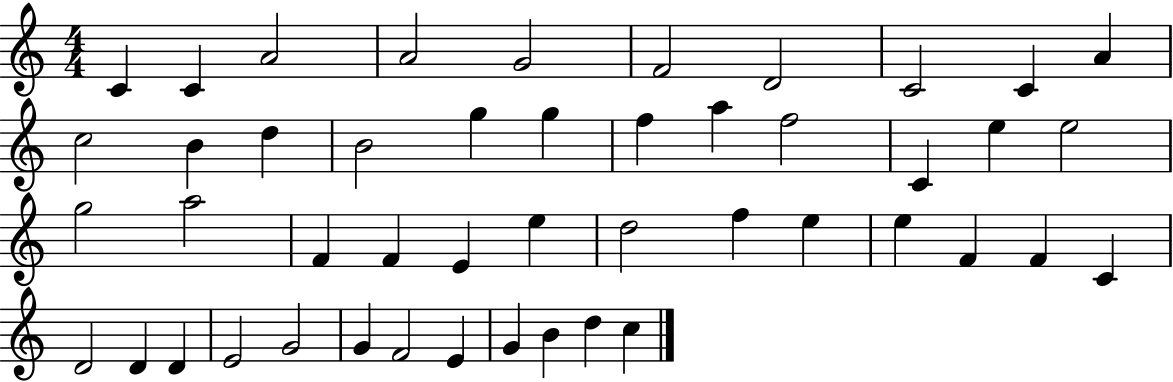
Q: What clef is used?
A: treble